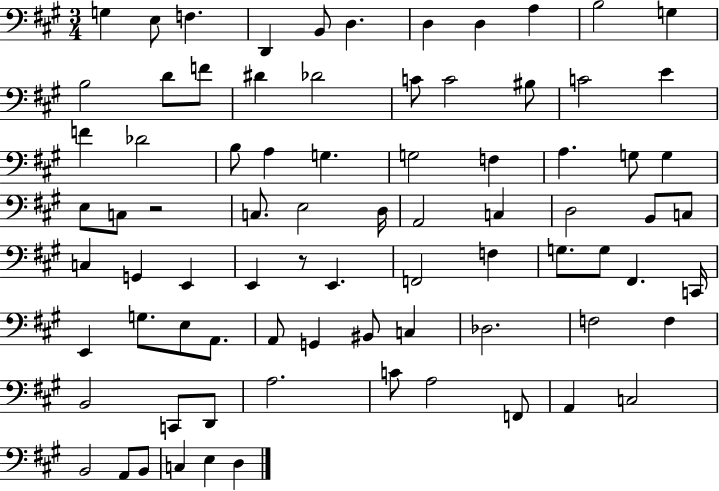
G3/q E3/e F3/q. D2/q B2/e D3/q. D3/q D3/q A3/q B3/h G3/q B3/h D4/e F4/e D#4/q Db4/h C4/e C4/h B#3/e C4/h E4/q F4/q Db4/h B3/e A3/q G3/q. G3/h F3/q A3/q. G3/e G3/q E3/e C3/e R/h C3/e. E3/h D3/s A2/h C3/q D3/h B2/e C3/e C3/q G2/q E2/q E2/q R/e E2/q. F2/h F3/q G3/e. G3/e F#2/q. C2/s E2/q G3/e. E3/e A2/e. A2/e G2/q B#2/e C3/q Db3/h. F3/h F3/q B2/h C2/e D2/e A3/h. C4/e A3/h F2/e A2/q C3/h B2/h A2/e B2/e C3/q E3/q D3/q